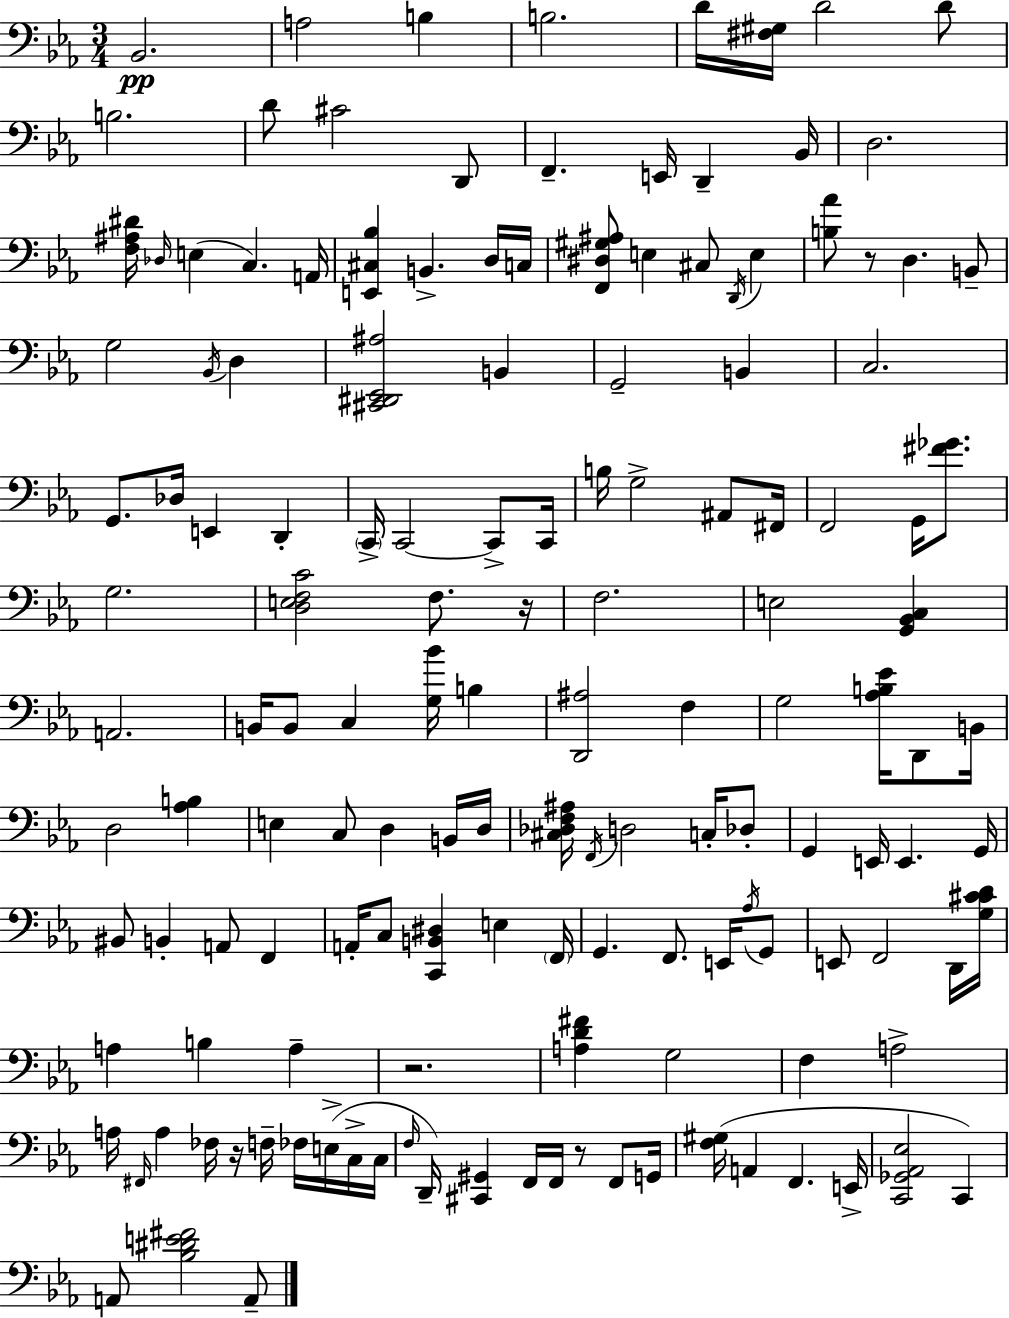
Bb2/h. A3/h B3/q B3/h. D4/s [F#3,G#3]/s D4/h D4/e B3/h. D4/e C#4/h D2/e F2/q. E2/s D2/q Bb2/s D3/h. [F3,A#3,D#4]/s {Db3/s} E3/q C3/q. A2/s [E2,C#3,Bb3]/q B2/q. D3/s C3/s [F2,D#3,G#3,A#3]/e E3/q C#3/e {D2/s} E3/q [B3,Ab4]/e R/e D3/q. B2/e G3/h {Bb2/s} D3/q [C#2,D#2,Eb2,A#3]/h B2/q G2/h B2/q C3/h. G2/e. Db3/s E2/q D2/q C2/s C2/h C2/e C2/s B3/s G3/h A#2/e F#2/s F2/h G2/s [F#4,Gb4]/e. G3/h. [D3,E3,F3,C4]/h F3/e. R/s F3/h. E3/h [G2,Bb2,C3]/q A2/h. B2/s B2/e C3/q [G3,Bb4]/s B3/q [D2,A#3]/h F3/q G3/h [Ab3,B3,Eb4]/s D2/e B2/s D3/h [Ab3,B3]/q E3/q C3/e D3/q B2/s D3/s [C#3,Db3,F3,A#3]/s {F2/s} D3/h C3/s Db3/e G2/q E2/s E2/q. G2/s B#2/e B2/q A2/e F2/q A2/s C3/e [C2,B2,D#3]/q E3/q F2/s G2/q. F2/e. E2/s {Ab3/s} G2/e E2/e F2/h D2/s [G3,C#4,C#4,D4]/s A3/q B3/q A3/q R/h. [A3,D4,F#4]/q G3/h F3/q A3/h A3/s {F#2/s} A3/q Fb3/s R/s F3/s Fb3/s E3/s C3/s C3/s {F3/s} D2/s [C#2,G#2]/q F2/s F2/s R/e F2/e G2/s [F3,G#3]/s A2/q F2/q. E2/s [C2,Gb2,Ab2,Eb3]/h C2/q A2/e [Bb3,D#4,E4,F#4]/h A2/e